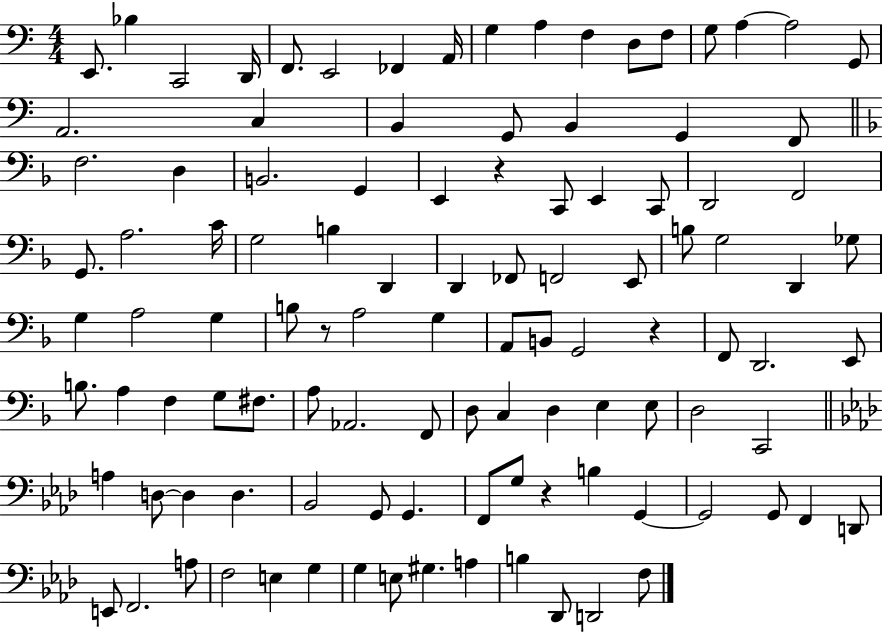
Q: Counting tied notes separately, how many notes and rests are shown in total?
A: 108